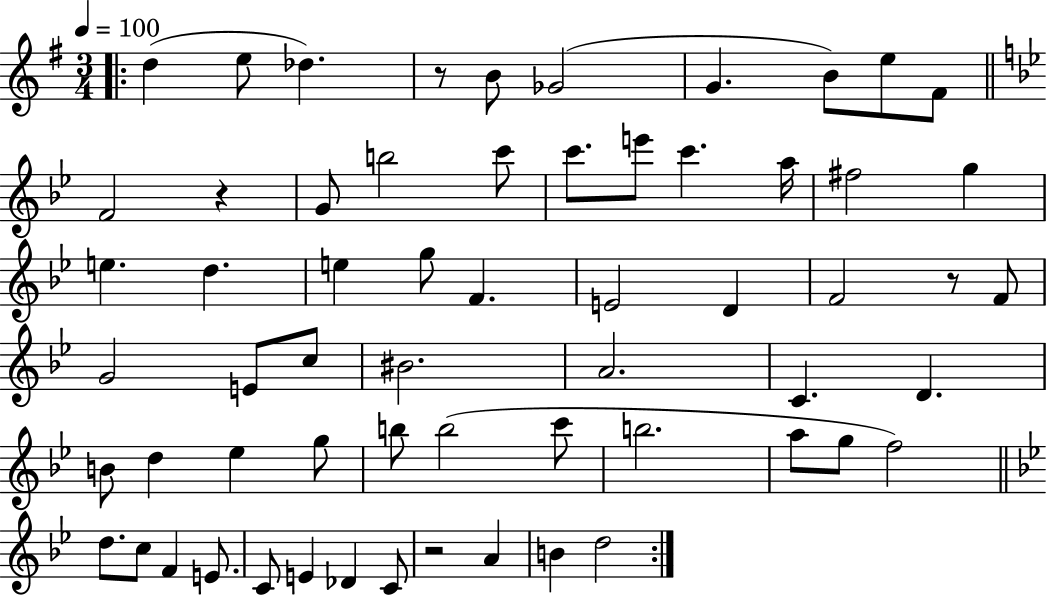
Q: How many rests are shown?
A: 4